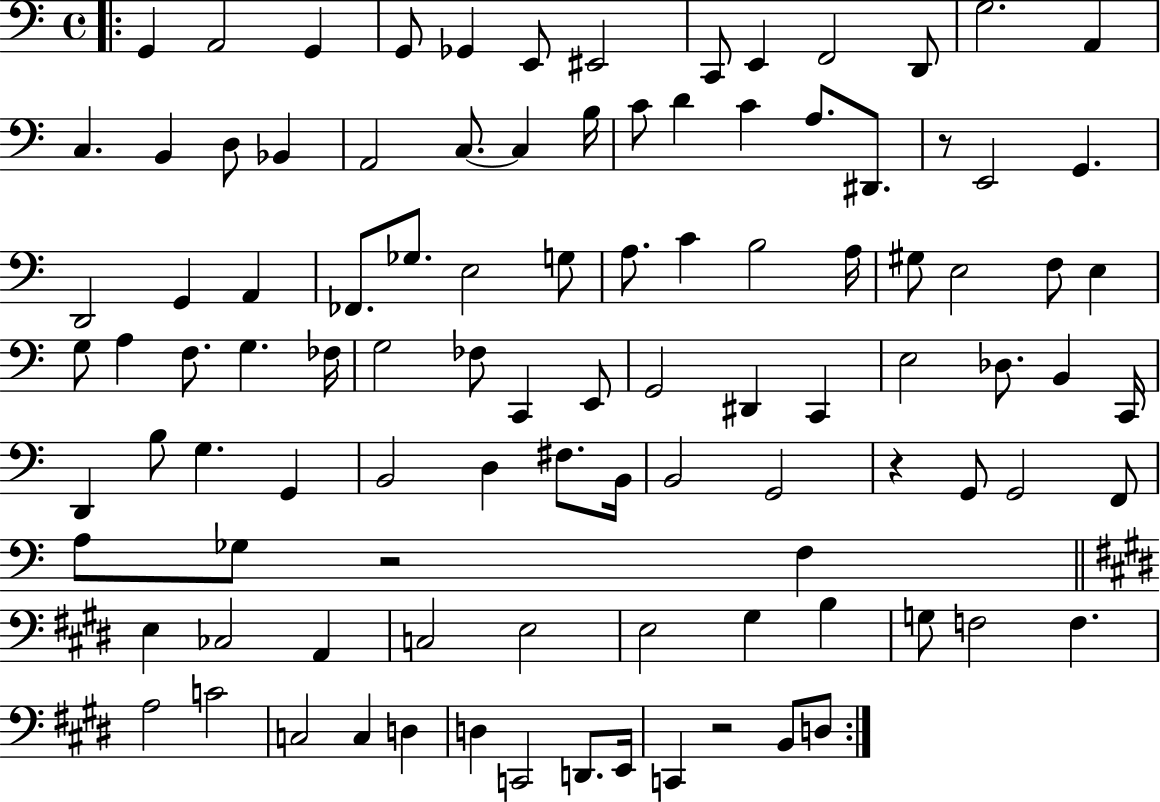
{
  \clef bass
  \time 4/4
  \defaultTimeSignature
  \key c \major
  \repeat volta 2 { \bar ".|:" g,4 a,2 g,4 | g,8 ges,4 e,8 eis,2 | c,8 e,4 f,2 d,8 | g2. a,4 | \break c4. b,4 d8 bes,4 | a,2 c8.~ c4 b16 | c'8 d'4 c'4 a8. dis,8. | r8 e,2 g,4. | \break d,2 g,4 a,4 | fes,8. ges8. e2 g8 | a8. c'4 b2 a16 | gis8 e2 f8 e4 | \break g8 a4 f8. g4. fes16 | g2 fes8 c,4 e,8 | g,2 dis,4 c,4 | e2 des8. b,4 c,16 | \break d,4 b8 g4. g,4 | b,2 d4 fis8. b,16 | b,2 g,2 | r4 g,8 g,2 f,8 | \break a8 ges8 r2 f4 | \bar "||" \break \key e \major e4 ces2 a,4 | c2 e2 | e2 gis4 b4 | g8 f2 f4. | \break a2 c'2 | c2 c4 d4 | d4 c,2 d,8. e,16 | c,4 r2 b,8 d8 | \break }
}